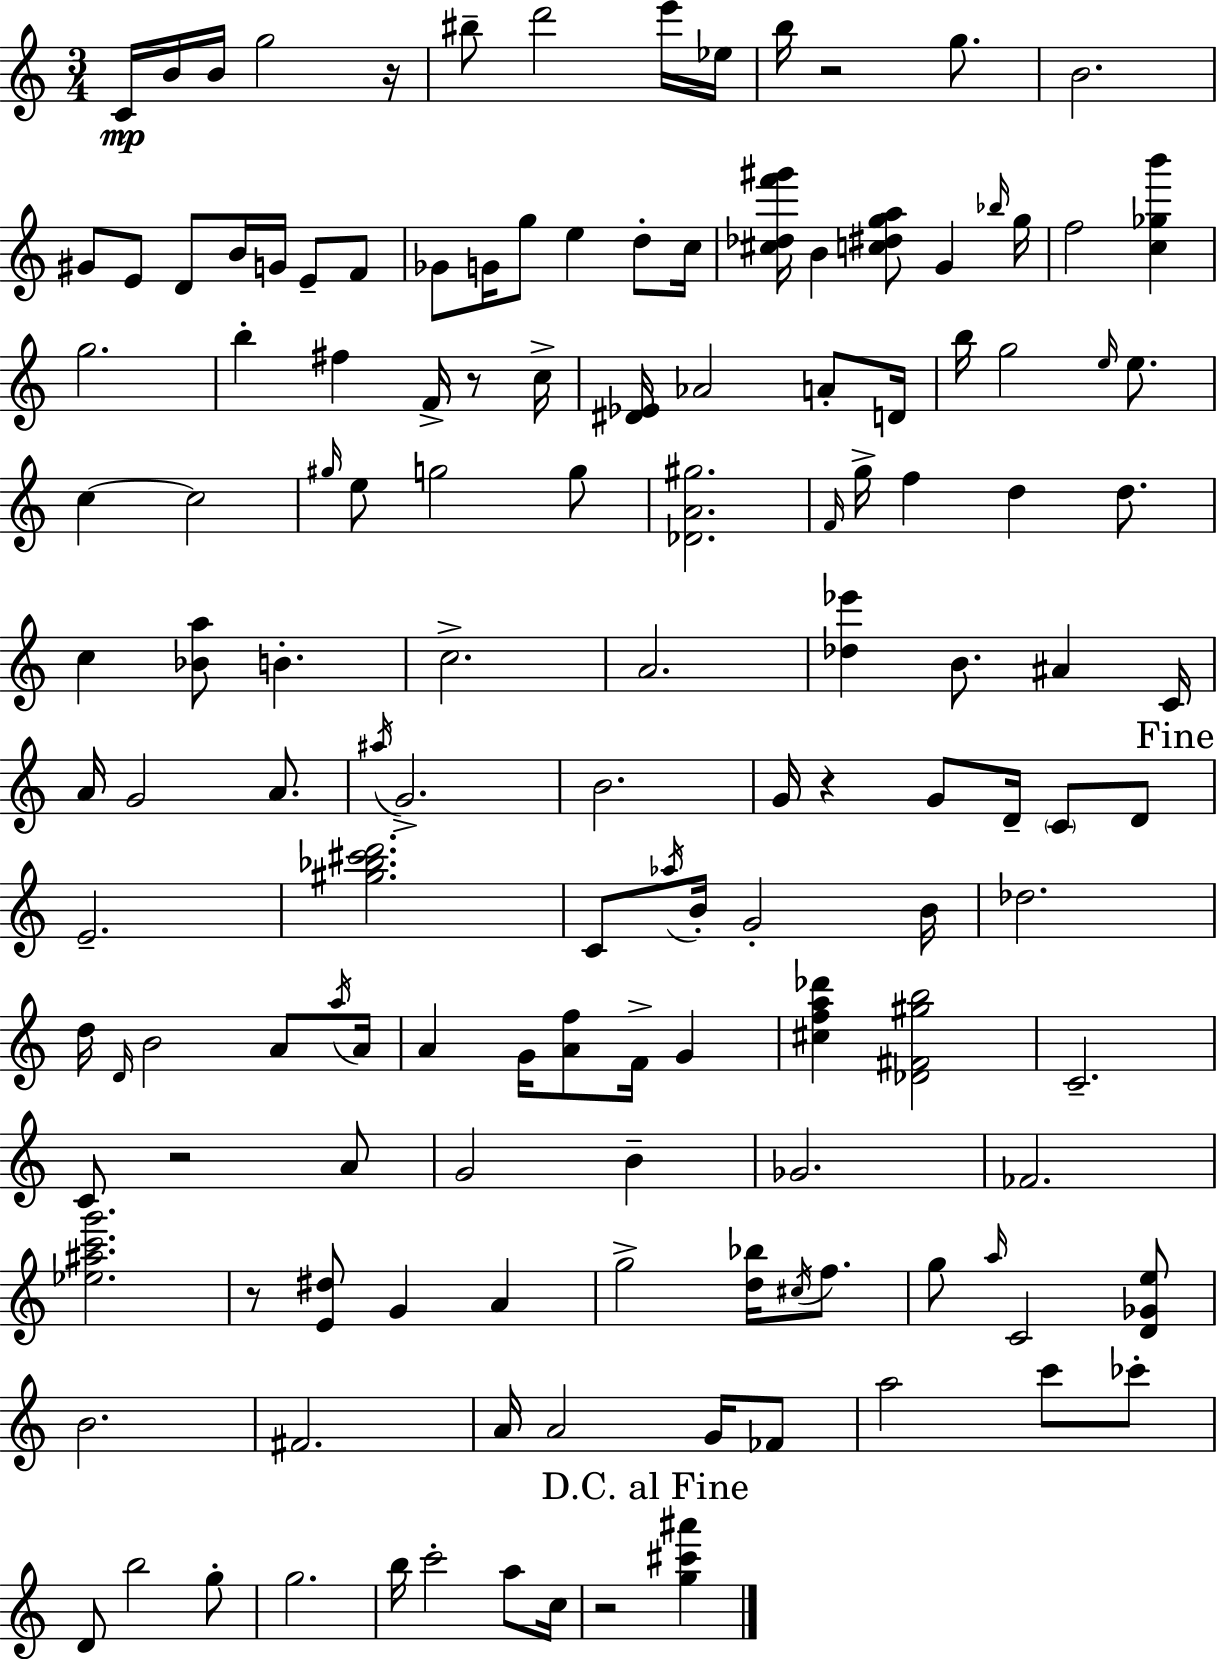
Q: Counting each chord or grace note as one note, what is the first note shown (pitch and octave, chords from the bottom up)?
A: C4